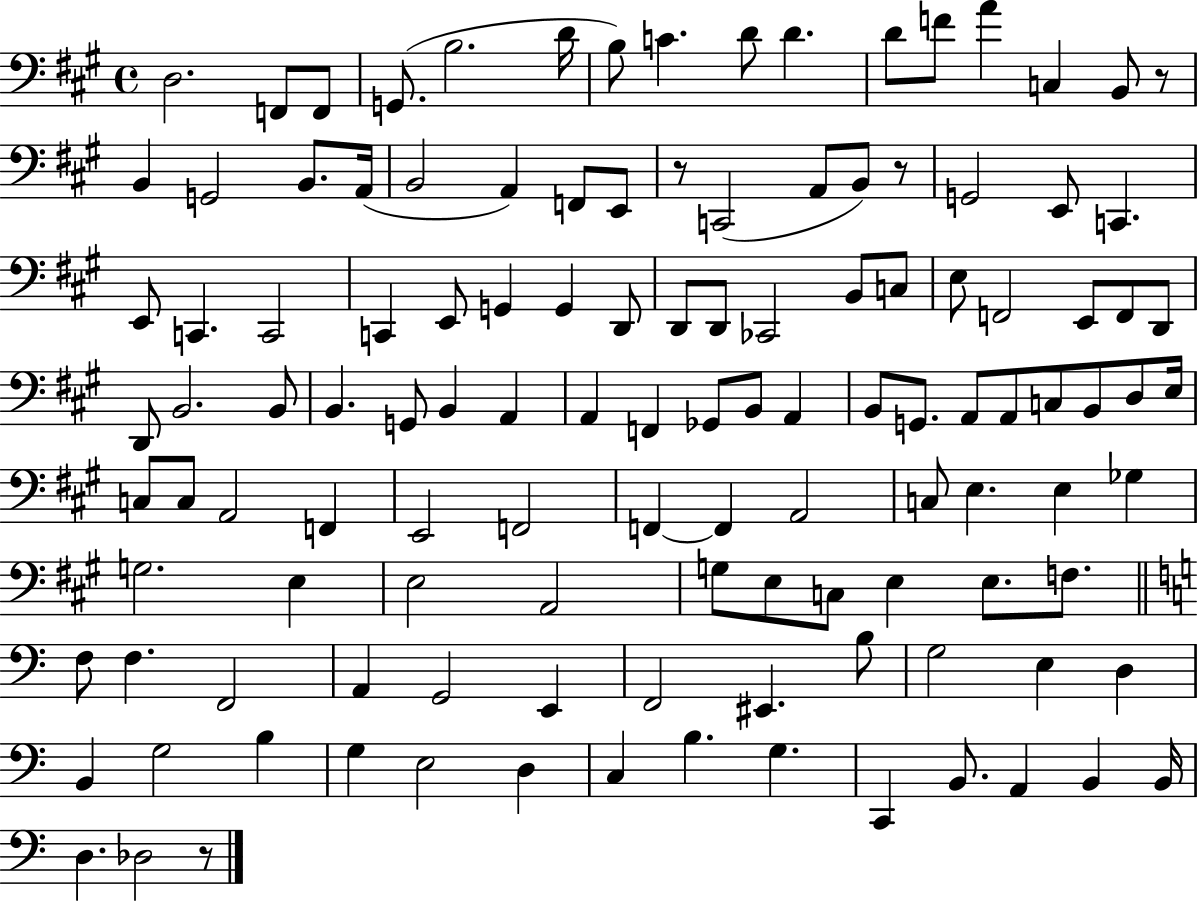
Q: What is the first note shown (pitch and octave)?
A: D3